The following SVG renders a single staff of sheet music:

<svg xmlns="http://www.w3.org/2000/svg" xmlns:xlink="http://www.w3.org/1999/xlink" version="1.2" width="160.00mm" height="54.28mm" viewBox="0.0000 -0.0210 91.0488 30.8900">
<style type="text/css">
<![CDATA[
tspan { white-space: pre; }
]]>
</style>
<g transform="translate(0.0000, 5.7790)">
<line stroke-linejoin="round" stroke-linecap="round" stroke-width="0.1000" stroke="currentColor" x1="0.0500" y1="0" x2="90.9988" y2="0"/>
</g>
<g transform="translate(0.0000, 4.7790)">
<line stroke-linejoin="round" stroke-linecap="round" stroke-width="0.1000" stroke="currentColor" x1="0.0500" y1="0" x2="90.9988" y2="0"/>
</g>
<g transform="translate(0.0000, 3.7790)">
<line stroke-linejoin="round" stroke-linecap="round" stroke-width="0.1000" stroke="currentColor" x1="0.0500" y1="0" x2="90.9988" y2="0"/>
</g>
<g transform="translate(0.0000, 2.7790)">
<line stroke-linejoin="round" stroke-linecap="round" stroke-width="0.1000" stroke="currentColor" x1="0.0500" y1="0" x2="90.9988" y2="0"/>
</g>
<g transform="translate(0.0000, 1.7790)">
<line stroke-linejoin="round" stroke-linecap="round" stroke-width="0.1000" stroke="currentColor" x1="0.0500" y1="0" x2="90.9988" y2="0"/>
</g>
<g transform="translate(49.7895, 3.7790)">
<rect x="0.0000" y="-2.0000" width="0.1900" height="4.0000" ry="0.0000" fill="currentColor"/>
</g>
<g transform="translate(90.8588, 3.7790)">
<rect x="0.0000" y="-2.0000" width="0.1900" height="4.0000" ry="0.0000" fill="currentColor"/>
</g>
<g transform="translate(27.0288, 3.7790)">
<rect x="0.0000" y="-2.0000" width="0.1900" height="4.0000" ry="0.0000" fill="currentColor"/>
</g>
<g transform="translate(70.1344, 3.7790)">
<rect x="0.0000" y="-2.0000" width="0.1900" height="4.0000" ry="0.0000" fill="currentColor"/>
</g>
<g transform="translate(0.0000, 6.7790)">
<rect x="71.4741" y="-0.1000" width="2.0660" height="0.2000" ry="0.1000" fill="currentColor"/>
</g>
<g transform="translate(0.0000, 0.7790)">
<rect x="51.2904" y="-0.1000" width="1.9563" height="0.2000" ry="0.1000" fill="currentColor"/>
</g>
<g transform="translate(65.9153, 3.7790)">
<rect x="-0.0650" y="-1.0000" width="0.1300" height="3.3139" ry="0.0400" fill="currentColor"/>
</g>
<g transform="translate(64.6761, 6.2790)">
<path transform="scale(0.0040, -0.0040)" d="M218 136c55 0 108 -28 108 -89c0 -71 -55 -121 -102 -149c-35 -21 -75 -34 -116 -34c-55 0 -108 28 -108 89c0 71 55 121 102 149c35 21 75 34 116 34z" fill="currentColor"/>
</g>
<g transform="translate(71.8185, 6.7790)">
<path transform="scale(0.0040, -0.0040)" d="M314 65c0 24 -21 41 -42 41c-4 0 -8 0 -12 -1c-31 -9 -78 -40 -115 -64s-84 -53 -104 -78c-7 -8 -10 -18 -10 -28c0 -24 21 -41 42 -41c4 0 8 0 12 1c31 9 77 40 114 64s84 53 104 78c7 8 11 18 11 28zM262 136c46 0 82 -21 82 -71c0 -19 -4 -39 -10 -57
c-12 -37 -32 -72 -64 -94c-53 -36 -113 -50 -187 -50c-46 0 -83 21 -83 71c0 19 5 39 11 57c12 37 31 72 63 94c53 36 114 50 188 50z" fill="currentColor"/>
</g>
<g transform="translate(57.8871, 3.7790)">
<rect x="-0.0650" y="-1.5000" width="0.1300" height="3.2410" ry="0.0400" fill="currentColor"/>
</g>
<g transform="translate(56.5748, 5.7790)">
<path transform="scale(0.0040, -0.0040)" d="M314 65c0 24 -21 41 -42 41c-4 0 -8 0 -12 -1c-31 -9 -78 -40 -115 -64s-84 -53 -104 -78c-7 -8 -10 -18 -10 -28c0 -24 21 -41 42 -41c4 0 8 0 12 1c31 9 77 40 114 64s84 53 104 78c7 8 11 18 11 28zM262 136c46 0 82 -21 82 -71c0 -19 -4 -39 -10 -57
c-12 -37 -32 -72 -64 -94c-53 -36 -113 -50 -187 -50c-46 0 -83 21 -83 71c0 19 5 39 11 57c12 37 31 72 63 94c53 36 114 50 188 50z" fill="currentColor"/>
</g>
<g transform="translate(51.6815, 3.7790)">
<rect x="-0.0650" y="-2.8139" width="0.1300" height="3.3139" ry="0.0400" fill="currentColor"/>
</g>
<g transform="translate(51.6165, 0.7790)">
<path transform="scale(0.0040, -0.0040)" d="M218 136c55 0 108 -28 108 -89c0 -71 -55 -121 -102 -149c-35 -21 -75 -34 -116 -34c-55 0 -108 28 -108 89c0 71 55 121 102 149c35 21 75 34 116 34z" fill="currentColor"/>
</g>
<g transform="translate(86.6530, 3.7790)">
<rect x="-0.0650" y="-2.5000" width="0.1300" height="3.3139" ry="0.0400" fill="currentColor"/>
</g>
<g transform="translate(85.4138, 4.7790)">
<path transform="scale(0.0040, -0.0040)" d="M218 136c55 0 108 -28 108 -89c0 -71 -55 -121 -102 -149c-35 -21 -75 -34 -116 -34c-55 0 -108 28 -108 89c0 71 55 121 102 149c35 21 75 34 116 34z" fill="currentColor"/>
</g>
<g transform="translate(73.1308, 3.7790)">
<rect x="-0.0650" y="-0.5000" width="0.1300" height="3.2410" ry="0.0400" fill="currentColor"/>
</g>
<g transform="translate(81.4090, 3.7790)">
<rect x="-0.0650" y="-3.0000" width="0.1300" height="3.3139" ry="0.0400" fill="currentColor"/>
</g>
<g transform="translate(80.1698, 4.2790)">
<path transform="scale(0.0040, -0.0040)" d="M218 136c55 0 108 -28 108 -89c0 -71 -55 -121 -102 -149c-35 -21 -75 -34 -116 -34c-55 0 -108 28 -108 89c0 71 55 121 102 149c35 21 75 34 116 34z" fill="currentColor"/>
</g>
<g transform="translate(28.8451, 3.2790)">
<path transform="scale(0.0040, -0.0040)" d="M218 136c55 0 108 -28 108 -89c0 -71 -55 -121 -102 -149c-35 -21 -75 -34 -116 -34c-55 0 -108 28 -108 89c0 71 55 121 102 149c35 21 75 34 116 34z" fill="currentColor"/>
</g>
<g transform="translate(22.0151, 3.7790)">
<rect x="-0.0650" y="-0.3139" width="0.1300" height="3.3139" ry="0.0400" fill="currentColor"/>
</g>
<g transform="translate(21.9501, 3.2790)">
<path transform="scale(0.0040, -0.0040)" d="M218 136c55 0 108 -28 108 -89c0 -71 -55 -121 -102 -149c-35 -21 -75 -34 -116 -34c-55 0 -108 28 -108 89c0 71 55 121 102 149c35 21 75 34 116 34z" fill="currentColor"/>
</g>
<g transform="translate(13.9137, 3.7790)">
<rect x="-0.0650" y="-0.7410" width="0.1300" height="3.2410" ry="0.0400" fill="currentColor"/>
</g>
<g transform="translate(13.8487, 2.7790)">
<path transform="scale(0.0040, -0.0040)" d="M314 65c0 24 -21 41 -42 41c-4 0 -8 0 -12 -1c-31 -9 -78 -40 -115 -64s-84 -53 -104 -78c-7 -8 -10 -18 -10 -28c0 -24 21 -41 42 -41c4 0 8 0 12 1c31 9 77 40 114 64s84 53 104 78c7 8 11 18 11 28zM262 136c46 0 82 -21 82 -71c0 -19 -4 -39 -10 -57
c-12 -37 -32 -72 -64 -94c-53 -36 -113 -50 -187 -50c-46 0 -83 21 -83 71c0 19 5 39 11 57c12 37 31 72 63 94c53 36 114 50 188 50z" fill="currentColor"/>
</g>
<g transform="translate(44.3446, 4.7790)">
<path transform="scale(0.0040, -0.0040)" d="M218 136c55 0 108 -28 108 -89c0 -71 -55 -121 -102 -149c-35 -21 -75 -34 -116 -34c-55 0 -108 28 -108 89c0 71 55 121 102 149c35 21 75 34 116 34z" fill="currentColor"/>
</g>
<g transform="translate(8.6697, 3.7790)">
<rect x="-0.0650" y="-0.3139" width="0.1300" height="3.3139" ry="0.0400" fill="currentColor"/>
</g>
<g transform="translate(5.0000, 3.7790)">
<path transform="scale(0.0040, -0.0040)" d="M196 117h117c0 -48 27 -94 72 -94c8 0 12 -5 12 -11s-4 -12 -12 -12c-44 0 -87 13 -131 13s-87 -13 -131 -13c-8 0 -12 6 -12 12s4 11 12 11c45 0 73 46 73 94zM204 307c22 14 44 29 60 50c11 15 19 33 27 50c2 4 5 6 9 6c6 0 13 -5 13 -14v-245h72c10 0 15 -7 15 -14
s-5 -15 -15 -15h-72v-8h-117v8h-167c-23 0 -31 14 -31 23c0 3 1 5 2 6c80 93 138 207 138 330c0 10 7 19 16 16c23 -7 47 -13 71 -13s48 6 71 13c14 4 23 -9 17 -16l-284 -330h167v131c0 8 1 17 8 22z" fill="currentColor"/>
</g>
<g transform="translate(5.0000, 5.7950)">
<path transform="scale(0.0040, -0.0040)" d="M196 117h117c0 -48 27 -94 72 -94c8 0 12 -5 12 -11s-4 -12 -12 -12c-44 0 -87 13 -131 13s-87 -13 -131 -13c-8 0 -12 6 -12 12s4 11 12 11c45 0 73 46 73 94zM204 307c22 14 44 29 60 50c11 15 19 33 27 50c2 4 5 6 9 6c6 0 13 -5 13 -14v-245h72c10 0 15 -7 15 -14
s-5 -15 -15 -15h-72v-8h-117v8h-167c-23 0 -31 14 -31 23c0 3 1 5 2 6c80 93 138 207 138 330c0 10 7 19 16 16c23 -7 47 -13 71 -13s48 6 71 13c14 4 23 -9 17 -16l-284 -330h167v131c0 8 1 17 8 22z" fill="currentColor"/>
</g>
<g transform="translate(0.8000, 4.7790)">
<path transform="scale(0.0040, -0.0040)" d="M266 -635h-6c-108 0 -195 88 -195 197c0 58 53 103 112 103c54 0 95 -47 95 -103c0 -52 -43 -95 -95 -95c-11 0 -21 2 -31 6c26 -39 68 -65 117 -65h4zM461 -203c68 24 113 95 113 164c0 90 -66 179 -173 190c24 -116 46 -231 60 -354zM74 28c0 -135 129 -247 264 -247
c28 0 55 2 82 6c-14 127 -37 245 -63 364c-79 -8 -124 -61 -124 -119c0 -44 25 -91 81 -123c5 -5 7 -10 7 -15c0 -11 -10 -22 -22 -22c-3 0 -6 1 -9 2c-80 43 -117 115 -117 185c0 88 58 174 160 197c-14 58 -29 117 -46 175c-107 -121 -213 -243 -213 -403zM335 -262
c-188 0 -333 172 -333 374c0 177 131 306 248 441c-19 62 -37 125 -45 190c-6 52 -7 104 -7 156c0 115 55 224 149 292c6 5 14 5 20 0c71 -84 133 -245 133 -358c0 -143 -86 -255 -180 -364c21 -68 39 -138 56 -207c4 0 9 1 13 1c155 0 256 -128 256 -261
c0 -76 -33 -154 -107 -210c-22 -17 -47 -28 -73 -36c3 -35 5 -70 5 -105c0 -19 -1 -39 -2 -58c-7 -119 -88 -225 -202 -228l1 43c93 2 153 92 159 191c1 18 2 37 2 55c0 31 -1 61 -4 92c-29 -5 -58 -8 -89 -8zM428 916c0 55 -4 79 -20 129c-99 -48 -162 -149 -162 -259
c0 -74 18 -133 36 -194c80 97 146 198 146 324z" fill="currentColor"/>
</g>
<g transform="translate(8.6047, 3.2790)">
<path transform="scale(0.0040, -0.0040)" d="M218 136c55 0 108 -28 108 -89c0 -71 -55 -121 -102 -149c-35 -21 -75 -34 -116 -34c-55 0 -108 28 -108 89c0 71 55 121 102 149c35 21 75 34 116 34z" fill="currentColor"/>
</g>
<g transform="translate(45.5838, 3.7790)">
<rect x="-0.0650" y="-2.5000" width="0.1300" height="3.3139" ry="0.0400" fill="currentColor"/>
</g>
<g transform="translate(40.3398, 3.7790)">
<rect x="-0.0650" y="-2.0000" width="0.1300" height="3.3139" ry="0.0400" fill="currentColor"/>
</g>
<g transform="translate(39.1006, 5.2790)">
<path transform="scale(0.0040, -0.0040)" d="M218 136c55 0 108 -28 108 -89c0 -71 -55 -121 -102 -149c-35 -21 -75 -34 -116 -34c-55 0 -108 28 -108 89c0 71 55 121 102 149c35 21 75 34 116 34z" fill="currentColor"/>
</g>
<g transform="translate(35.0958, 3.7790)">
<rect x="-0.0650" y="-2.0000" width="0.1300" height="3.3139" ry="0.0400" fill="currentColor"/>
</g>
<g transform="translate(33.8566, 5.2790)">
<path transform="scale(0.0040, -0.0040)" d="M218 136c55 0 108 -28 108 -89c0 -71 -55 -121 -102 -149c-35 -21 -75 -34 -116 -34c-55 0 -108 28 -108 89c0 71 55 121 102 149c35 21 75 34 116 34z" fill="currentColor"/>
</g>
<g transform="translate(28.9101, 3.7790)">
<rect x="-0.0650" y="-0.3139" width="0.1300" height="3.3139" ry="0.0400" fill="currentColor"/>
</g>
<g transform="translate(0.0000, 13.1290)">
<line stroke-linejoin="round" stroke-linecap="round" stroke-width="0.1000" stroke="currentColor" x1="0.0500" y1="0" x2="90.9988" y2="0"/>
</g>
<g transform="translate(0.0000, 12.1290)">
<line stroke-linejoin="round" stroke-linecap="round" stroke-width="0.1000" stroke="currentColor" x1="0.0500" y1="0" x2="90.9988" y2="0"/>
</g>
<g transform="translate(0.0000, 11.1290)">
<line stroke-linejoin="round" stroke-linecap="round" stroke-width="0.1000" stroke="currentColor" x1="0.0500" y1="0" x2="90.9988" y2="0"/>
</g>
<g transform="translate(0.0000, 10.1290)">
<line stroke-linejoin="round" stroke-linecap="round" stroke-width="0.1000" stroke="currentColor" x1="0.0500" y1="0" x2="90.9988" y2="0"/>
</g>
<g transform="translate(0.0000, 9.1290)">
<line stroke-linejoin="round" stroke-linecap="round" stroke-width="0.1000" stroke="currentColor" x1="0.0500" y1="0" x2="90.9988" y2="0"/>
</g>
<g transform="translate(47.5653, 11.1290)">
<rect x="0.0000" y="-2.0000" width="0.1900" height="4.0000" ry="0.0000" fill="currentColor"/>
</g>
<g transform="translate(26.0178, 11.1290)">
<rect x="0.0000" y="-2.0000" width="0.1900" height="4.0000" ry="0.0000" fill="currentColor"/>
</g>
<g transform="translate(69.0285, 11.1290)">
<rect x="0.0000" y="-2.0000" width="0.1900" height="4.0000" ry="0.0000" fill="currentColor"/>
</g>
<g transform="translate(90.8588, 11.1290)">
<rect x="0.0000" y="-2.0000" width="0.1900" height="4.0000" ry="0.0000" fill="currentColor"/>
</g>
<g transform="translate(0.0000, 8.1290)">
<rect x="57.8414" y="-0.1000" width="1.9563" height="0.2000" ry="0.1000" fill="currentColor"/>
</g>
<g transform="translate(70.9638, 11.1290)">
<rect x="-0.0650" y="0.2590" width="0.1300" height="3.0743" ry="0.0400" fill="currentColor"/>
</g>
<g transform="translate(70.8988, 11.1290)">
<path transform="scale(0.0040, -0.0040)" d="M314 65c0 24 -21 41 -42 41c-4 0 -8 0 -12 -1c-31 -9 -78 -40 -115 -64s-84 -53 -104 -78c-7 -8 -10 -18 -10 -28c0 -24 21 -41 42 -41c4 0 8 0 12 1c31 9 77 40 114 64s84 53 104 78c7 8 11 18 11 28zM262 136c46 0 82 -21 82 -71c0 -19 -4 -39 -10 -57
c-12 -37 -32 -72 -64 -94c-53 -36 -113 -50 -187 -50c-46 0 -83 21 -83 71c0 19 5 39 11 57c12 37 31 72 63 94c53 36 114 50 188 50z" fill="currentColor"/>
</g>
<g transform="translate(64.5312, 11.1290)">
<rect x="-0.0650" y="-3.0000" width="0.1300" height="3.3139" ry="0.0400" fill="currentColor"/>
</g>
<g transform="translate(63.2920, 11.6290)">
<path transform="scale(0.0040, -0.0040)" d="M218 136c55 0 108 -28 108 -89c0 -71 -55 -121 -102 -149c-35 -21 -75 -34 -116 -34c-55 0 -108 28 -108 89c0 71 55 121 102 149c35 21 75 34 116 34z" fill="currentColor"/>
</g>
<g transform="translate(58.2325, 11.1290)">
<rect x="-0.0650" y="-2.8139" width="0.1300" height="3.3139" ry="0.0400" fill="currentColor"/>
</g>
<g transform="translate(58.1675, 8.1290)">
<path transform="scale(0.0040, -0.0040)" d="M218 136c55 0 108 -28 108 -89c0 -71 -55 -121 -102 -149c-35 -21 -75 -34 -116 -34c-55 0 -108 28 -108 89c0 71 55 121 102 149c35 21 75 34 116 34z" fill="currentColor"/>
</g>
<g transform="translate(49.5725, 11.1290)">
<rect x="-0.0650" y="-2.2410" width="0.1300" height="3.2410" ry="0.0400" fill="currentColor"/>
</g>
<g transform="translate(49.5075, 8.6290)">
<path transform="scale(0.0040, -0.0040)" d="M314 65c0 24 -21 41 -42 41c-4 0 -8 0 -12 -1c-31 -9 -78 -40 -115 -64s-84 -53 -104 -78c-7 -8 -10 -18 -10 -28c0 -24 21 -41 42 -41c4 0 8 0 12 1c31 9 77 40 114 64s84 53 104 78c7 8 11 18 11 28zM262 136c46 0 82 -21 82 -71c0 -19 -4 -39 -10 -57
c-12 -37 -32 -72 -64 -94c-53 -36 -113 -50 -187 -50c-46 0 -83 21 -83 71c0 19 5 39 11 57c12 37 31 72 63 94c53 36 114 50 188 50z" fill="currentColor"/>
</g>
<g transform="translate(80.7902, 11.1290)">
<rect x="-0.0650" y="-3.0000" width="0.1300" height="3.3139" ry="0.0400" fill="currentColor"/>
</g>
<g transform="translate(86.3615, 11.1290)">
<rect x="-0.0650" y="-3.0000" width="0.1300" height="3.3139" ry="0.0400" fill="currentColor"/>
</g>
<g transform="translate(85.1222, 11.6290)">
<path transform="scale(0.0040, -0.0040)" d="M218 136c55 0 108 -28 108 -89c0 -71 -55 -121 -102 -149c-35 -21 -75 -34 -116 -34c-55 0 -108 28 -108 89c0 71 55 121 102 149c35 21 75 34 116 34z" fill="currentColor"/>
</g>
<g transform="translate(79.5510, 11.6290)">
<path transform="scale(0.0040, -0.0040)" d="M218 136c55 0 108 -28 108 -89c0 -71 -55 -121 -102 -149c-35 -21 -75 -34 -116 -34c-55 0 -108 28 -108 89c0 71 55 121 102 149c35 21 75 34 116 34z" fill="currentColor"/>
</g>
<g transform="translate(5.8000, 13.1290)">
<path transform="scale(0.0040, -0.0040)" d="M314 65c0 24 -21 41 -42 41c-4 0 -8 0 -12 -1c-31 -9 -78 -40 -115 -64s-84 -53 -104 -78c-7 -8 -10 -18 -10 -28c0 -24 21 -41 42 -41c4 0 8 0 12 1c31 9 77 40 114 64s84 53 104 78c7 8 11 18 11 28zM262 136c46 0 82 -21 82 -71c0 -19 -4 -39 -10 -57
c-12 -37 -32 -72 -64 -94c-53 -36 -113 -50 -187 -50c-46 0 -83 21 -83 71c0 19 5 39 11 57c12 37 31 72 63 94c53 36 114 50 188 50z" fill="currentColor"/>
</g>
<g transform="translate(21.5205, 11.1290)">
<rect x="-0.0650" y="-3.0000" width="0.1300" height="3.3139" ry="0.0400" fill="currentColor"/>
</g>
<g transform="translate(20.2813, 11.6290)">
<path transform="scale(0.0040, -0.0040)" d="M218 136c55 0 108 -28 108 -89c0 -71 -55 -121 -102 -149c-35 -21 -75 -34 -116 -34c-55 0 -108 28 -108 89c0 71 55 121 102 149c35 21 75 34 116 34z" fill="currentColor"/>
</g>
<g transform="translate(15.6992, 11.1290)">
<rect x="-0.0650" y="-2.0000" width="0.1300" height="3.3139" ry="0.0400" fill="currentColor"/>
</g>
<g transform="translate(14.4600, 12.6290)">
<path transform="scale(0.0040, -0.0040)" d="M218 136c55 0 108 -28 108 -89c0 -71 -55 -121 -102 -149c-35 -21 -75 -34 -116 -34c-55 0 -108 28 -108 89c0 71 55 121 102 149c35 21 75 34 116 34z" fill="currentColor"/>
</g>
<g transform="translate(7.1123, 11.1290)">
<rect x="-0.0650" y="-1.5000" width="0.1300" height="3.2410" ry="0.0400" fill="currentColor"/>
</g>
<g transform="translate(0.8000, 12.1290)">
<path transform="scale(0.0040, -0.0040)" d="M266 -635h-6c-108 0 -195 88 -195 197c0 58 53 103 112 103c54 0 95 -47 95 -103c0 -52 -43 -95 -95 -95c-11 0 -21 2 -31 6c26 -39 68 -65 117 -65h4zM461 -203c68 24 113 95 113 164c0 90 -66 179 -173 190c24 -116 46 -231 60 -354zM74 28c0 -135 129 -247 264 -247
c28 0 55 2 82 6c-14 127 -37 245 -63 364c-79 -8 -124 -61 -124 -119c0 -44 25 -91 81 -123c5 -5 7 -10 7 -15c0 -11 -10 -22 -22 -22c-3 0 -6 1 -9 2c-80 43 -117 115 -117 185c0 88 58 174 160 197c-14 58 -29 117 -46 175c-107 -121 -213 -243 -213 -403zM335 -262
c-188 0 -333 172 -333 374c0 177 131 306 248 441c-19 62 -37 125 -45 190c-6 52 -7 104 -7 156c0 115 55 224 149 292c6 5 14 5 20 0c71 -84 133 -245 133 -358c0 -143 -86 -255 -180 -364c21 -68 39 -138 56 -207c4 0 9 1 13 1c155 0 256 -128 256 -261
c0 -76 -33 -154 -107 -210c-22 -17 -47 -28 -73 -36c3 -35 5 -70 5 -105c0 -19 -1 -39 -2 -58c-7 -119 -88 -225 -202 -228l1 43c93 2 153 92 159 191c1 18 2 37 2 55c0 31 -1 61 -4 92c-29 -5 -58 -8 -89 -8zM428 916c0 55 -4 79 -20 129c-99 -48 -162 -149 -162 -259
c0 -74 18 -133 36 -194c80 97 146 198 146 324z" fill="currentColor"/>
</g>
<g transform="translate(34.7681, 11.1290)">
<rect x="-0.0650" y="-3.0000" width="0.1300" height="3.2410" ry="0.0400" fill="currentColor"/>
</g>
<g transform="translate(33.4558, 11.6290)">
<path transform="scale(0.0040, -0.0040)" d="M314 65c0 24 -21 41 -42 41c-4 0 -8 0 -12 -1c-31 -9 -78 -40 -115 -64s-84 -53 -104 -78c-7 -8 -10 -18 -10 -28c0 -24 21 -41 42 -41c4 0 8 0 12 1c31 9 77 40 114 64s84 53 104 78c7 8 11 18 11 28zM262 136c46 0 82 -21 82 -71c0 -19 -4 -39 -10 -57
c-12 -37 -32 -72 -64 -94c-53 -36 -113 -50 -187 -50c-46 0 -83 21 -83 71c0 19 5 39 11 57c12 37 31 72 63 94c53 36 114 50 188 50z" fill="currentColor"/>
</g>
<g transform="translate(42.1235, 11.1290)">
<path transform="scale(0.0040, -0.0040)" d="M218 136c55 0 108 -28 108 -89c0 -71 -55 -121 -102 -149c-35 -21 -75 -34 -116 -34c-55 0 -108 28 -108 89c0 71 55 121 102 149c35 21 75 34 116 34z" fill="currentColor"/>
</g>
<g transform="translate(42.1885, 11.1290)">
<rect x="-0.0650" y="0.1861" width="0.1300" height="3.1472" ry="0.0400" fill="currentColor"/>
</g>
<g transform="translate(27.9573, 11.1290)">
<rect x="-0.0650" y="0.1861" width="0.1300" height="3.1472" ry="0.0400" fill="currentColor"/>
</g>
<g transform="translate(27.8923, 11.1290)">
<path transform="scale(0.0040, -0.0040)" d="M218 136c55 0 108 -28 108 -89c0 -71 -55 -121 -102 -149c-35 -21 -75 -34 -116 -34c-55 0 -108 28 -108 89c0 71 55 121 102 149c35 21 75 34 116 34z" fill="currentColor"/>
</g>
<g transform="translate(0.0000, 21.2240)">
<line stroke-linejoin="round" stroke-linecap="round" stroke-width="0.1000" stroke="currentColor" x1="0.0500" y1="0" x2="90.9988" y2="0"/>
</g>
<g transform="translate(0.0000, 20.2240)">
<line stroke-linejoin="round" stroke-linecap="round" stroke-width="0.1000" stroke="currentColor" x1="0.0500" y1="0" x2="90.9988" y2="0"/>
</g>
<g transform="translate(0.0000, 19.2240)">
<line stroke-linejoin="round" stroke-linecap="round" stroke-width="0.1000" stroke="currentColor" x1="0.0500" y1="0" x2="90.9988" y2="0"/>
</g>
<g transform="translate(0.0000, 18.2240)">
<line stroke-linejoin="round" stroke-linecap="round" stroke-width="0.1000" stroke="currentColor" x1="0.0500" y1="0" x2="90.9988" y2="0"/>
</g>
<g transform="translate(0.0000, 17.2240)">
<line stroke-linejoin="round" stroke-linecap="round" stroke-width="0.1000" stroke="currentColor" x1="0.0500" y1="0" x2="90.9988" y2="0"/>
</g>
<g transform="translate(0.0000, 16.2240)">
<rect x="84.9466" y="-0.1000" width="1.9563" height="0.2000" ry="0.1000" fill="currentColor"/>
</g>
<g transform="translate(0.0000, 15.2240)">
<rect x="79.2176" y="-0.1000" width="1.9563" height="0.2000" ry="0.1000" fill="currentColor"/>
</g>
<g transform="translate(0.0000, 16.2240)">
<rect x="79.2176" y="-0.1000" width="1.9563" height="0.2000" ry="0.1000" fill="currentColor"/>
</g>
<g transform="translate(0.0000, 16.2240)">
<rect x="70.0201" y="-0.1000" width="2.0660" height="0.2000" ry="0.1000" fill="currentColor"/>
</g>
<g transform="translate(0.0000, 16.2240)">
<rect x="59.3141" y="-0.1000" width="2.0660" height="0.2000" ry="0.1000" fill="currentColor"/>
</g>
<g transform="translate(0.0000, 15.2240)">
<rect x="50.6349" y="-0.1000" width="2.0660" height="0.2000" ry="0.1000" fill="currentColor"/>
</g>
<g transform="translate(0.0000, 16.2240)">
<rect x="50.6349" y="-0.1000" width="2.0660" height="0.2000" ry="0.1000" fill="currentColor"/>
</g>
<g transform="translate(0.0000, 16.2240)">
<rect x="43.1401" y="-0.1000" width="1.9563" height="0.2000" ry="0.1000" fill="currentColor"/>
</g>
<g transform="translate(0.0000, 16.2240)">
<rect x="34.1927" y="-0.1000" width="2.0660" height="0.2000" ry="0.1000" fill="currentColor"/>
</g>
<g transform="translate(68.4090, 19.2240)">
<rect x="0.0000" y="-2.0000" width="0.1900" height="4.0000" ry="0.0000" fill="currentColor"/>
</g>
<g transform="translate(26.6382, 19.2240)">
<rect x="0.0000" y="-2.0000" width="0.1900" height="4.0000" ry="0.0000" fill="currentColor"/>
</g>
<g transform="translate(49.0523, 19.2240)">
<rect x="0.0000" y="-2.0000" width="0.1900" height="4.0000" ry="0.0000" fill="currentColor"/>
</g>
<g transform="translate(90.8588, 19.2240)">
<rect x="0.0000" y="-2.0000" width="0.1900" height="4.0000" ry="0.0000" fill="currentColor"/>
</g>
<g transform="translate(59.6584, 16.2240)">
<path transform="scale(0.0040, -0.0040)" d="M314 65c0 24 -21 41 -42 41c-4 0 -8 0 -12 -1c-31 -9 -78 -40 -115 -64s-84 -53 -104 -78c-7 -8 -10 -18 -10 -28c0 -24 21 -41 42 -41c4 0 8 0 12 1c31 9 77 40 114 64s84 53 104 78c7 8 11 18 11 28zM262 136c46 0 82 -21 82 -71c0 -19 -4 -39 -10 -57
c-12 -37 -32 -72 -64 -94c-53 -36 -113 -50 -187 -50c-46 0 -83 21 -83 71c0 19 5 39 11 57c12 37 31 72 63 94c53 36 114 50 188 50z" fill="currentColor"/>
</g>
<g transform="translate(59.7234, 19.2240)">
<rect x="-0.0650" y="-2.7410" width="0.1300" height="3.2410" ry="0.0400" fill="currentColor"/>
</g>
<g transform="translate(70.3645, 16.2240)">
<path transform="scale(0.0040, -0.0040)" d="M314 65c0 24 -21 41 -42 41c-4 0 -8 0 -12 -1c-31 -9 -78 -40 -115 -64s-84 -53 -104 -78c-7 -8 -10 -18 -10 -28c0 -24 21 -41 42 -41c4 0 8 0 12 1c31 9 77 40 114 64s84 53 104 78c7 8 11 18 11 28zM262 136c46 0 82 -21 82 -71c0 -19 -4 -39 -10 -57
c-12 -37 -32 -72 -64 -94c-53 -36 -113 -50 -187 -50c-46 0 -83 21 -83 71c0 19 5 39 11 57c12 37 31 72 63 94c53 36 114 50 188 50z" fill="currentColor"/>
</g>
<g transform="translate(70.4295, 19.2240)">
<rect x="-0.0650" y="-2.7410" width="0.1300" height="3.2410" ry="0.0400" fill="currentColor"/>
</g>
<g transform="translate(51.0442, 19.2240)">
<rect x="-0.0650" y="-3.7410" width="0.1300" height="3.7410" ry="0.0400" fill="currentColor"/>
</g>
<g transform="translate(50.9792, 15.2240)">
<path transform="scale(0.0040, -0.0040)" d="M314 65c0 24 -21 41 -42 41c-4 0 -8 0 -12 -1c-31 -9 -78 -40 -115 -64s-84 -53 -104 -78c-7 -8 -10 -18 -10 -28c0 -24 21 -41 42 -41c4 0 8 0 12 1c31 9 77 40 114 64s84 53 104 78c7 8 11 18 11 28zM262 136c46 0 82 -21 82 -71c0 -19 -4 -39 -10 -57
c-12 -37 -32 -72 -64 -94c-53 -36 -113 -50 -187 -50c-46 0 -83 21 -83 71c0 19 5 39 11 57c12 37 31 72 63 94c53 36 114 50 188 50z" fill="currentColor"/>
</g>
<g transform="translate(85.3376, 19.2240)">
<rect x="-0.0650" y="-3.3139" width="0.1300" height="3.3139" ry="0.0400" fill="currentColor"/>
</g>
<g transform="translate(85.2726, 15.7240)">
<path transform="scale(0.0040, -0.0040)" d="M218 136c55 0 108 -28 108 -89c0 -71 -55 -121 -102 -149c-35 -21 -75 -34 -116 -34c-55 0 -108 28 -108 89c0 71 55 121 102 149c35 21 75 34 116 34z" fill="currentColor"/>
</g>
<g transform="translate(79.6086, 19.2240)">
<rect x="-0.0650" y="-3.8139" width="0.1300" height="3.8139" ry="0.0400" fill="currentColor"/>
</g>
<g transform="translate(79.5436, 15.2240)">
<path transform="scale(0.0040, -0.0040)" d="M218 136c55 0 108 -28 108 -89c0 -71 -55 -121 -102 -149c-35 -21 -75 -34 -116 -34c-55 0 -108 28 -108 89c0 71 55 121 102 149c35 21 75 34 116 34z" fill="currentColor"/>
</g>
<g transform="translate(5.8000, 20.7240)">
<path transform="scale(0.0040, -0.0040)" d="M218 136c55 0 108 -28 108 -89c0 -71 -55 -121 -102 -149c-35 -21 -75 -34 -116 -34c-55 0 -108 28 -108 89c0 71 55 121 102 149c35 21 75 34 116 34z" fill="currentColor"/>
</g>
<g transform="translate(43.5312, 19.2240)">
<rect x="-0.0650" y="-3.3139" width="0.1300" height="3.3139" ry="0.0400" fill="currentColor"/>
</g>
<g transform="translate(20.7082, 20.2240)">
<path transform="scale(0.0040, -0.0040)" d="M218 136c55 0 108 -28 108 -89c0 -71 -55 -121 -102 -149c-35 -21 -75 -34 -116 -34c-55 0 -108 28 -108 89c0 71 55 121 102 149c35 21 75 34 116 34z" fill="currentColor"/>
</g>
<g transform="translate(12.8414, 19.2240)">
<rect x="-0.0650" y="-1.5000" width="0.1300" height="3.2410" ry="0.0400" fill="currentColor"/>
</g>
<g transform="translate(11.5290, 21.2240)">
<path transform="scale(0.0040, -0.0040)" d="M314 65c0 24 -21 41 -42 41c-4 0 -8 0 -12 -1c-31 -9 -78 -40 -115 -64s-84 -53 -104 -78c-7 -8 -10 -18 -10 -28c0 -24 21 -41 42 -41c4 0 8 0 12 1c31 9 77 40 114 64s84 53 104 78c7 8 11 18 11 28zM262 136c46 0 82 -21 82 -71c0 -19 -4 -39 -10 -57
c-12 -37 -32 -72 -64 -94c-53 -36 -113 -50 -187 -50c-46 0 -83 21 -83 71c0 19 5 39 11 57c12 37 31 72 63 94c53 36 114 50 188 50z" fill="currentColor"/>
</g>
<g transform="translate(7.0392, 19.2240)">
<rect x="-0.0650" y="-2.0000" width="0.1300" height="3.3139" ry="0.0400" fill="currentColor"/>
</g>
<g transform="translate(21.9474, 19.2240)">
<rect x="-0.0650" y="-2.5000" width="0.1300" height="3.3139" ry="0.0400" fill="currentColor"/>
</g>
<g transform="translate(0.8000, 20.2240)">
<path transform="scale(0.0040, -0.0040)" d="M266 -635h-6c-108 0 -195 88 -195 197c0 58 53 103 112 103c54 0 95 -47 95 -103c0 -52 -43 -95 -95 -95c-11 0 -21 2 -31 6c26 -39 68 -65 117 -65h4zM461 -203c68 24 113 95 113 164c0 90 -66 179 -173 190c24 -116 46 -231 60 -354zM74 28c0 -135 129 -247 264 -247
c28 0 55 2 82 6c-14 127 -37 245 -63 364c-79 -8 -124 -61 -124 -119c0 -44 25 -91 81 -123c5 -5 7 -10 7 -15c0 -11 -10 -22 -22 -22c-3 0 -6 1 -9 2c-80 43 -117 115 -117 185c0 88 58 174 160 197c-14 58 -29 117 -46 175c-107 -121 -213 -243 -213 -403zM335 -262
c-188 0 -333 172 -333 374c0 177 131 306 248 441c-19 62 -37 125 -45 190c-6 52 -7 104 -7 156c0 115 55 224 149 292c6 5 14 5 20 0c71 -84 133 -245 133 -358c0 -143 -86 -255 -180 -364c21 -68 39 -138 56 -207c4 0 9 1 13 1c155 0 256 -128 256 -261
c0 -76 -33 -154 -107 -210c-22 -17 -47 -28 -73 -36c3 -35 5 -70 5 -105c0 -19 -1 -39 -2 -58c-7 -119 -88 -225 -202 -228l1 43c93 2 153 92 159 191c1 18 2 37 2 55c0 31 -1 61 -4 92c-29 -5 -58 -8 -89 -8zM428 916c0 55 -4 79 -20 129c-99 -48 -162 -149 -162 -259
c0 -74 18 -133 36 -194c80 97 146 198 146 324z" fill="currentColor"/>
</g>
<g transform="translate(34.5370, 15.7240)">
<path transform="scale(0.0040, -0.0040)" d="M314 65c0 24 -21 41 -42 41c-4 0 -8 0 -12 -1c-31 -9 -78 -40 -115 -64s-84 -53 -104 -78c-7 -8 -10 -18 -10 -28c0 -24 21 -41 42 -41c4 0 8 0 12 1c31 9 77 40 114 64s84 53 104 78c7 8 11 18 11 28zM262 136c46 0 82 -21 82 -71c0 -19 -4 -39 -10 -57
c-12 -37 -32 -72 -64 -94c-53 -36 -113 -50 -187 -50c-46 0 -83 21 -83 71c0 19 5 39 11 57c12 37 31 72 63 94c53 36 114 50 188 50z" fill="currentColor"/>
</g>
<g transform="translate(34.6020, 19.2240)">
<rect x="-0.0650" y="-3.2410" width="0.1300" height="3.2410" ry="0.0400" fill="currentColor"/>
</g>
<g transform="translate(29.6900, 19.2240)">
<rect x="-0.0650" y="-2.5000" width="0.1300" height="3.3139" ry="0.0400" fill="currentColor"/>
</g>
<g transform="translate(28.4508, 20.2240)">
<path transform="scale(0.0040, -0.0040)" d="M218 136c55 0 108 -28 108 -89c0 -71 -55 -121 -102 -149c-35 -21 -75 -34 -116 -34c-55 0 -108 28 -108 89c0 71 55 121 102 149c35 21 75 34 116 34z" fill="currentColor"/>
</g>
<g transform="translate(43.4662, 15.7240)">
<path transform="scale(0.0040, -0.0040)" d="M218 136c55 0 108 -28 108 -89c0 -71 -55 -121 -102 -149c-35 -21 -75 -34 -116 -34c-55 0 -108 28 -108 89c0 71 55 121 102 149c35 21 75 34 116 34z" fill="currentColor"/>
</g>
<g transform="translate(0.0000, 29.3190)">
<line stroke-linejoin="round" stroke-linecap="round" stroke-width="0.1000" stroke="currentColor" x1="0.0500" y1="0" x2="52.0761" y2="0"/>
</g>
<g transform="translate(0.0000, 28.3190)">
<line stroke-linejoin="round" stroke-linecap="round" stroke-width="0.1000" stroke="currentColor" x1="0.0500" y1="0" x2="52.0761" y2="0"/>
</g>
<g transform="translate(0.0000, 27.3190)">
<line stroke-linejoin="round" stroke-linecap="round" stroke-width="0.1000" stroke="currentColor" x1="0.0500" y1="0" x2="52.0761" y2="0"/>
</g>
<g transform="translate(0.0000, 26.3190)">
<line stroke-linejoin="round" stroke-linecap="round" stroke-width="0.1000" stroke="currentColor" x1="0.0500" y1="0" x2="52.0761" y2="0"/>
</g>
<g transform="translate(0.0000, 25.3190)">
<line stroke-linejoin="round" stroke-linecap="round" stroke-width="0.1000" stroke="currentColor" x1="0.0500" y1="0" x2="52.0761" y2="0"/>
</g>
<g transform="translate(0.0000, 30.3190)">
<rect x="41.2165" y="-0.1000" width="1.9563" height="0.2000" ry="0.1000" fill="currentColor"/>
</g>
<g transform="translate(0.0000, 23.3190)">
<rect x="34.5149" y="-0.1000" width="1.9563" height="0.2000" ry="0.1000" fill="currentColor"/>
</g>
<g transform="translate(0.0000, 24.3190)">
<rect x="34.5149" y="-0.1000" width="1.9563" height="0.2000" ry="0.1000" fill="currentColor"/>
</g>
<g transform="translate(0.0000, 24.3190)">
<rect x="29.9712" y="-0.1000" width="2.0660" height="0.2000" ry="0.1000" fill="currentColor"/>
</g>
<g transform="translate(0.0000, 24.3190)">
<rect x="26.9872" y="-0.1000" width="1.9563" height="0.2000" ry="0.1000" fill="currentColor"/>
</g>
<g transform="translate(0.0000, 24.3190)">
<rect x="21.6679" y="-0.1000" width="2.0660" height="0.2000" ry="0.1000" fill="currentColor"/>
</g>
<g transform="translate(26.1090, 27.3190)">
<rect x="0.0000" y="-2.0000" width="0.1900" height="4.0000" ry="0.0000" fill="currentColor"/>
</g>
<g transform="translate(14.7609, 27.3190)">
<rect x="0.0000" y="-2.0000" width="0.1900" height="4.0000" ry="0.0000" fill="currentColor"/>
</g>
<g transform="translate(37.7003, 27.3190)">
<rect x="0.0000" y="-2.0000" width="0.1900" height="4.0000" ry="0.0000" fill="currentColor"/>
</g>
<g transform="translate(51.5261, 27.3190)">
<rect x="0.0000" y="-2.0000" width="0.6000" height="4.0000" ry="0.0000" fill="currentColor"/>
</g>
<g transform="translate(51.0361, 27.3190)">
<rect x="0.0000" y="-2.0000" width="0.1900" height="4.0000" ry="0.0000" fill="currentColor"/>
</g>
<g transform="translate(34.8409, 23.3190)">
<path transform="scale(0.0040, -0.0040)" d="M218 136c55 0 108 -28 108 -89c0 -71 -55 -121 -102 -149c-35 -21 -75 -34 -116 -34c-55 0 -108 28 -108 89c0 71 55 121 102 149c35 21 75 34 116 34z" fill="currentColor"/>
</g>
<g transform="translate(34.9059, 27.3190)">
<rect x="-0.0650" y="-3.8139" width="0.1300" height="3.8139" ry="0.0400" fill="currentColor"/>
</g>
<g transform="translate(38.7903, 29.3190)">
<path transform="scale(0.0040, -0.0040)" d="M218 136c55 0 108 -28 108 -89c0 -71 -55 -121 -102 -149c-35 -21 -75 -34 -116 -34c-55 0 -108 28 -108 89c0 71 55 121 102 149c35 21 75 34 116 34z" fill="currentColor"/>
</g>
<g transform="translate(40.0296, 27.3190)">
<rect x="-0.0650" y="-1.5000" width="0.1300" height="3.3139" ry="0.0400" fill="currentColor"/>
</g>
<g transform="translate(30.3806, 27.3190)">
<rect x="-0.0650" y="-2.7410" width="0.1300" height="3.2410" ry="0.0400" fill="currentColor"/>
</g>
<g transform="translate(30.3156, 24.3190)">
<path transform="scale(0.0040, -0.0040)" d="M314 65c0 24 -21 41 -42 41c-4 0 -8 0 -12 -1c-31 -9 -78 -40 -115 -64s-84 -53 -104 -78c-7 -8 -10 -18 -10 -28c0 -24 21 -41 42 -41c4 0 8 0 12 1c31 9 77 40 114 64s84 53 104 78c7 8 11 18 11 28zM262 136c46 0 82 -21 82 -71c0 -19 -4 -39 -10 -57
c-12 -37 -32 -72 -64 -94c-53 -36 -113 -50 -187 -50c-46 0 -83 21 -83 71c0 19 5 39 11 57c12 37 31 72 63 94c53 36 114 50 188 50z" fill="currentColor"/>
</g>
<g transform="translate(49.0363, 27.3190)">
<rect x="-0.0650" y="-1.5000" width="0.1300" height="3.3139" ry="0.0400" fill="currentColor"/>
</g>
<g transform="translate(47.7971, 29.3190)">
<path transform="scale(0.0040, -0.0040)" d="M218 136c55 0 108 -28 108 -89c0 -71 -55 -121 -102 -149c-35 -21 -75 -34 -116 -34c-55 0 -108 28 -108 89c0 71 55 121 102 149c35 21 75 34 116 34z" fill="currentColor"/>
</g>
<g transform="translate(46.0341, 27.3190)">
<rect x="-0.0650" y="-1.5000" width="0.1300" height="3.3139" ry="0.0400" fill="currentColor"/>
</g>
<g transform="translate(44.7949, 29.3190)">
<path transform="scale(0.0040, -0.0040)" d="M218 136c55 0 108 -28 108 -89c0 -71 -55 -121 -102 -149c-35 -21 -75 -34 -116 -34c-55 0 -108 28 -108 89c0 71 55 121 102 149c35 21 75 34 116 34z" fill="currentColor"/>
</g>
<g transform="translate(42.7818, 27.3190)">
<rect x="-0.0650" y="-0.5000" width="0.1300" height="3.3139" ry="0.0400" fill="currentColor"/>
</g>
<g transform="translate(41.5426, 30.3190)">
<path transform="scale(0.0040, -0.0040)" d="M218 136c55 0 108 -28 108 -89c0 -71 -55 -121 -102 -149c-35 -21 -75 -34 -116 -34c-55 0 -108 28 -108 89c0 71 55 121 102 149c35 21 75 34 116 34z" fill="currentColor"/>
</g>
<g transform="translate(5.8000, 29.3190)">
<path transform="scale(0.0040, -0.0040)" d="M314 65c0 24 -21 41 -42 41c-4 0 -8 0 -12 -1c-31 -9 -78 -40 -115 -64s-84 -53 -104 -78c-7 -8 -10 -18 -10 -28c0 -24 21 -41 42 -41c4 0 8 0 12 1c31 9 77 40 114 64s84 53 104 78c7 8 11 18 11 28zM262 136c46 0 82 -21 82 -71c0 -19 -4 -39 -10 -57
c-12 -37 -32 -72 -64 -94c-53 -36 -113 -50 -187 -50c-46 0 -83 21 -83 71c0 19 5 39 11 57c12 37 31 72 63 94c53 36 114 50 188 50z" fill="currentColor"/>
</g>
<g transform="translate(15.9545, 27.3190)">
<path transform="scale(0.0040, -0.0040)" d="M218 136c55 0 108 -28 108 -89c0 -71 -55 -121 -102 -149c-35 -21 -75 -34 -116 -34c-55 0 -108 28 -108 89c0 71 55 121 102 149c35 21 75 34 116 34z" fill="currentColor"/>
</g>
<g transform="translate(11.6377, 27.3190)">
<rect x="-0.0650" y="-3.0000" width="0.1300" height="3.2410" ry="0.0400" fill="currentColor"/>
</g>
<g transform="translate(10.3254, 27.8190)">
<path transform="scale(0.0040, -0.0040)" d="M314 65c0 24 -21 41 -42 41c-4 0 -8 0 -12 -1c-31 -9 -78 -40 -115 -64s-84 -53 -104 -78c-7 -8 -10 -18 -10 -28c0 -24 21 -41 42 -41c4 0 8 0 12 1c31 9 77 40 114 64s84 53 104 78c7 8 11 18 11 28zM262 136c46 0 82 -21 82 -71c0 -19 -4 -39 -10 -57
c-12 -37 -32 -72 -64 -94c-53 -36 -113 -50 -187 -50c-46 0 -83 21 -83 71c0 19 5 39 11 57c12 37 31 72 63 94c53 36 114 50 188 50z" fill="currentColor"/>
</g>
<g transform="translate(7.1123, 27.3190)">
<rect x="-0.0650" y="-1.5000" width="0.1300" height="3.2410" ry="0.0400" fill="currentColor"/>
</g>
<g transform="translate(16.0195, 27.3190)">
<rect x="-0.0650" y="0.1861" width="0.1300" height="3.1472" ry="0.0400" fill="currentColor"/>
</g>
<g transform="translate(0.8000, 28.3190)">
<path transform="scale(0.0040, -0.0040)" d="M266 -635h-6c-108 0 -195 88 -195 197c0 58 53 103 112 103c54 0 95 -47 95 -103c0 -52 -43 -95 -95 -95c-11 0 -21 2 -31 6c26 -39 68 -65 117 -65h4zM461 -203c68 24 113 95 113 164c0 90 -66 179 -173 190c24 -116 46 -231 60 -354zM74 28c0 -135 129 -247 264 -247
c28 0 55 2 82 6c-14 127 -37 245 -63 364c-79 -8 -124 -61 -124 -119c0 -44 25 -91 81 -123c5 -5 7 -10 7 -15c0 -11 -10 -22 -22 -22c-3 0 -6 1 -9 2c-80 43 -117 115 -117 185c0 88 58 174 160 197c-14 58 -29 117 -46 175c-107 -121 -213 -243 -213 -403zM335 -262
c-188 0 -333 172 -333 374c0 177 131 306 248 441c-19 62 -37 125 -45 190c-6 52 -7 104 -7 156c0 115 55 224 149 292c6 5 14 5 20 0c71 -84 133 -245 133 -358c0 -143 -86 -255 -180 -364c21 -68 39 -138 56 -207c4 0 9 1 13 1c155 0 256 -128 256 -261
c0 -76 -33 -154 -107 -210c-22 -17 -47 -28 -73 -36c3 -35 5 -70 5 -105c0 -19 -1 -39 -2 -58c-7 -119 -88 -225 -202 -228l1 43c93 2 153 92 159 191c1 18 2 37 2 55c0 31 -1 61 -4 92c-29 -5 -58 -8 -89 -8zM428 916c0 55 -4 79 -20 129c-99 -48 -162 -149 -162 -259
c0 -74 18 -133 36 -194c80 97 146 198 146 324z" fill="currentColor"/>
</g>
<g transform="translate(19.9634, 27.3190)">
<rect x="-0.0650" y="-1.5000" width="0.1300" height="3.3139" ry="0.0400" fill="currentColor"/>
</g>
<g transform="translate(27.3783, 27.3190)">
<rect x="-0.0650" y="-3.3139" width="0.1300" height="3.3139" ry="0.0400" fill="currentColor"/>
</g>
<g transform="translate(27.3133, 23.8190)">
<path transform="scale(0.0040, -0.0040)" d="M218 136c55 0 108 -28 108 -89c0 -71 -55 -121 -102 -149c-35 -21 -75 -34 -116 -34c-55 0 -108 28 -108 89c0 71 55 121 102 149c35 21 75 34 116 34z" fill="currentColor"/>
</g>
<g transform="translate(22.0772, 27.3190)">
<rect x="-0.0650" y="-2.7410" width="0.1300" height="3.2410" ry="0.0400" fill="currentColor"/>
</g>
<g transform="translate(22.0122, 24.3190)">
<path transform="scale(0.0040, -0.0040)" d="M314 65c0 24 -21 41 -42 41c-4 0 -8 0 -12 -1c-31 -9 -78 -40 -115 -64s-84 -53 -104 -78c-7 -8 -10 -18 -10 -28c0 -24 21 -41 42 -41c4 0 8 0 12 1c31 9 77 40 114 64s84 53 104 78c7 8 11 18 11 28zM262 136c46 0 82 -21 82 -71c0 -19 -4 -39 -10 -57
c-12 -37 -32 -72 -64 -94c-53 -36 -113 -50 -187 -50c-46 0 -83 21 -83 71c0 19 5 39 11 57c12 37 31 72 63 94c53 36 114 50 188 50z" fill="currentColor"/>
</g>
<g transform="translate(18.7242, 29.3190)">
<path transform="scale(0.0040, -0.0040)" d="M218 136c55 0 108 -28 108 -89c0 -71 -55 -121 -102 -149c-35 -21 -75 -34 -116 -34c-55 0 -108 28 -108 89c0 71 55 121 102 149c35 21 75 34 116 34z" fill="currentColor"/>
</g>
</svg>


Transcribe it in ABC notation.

X:1
T:
M:4/4
L:1/8
K:C
c2 d4 c2 | c2 F2 F2 G2 | a2 E4 D2 | C4 A2 G2 |
E4 F2 A2 | B2 A4 B2 | g4 a2 A2 | B4 A2 A2 |
F2 E4 G2 | G2 b4 b2 | c'4 a4 | a4 c'2 b2 |
E4 A4 | B2 E2 a4 | b2 a4 c'2 | E2 C2 E2 E2 |]